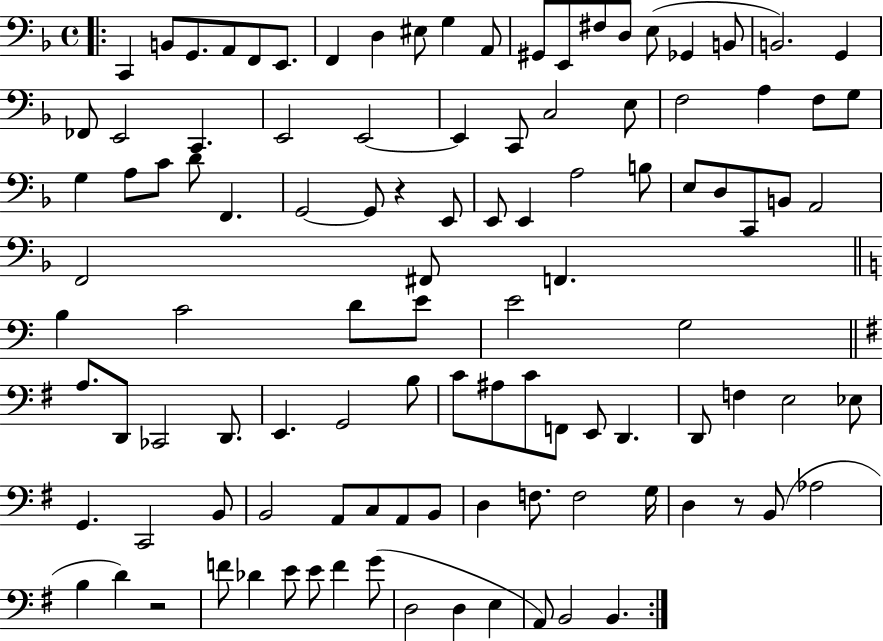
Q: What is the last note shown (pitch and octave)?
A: B2